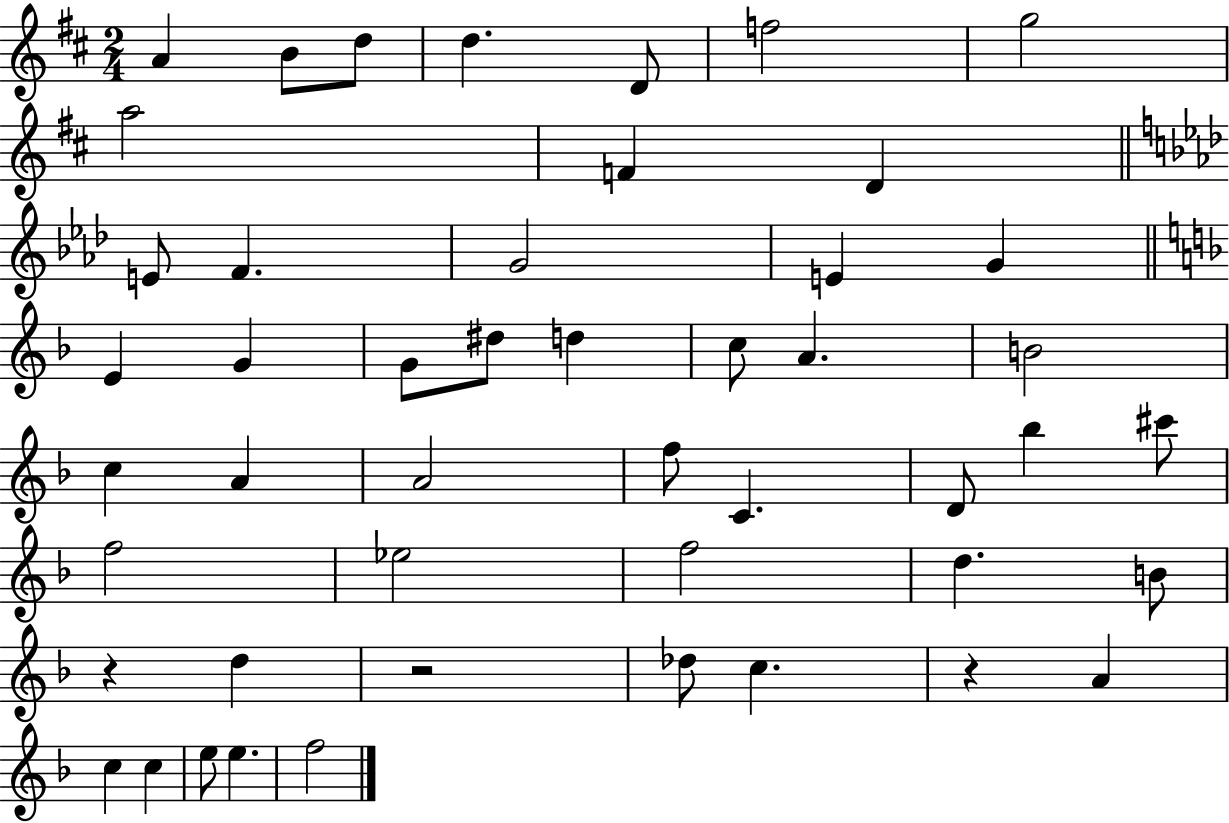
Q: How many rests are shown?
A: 3